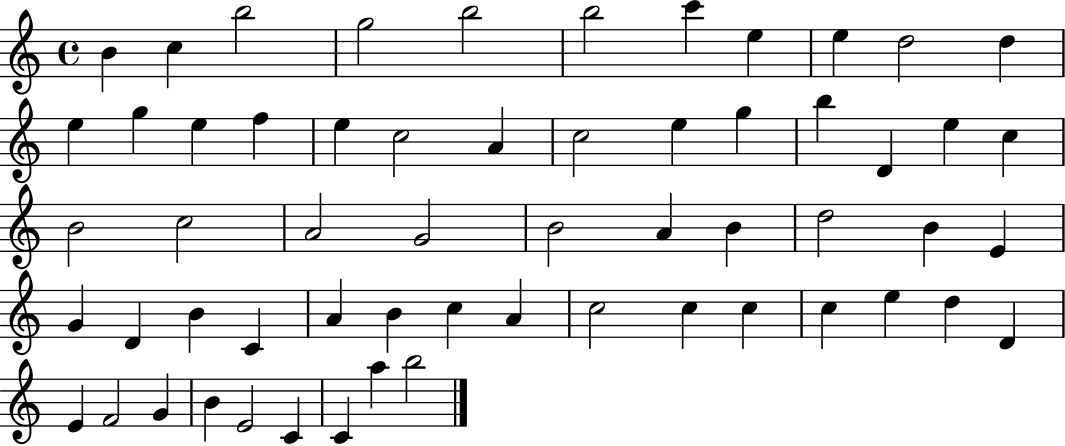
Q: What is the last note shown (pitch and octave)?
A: B5